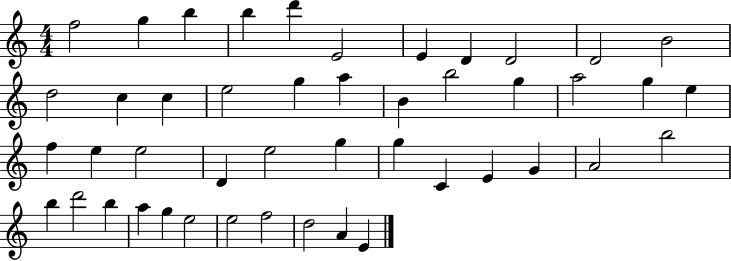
{
  \clef treble
  \numericTimeSignature
  \time 4/4
  \key c \major
  f''2 g''4 b''4 | b''4 d'''4 e'2 | e'4 d'4 d'2 | d'2 b'2 | \break d''2 c''4 c''4 | e''2 g''4 a''4 | b'4 b''2 g''4 | a''2 g''4 e''4 | \break f''4 e''4 e''2 | d'4 e''2 g''4 | g''4 c'4 e'4 g'4 | a'2 b''2 | \break b''4 d'''2 b''4 | a''4 g''4 e''2 | e''2 f''2 | d''2 a'4 e'4 | \break \bar "|."
}